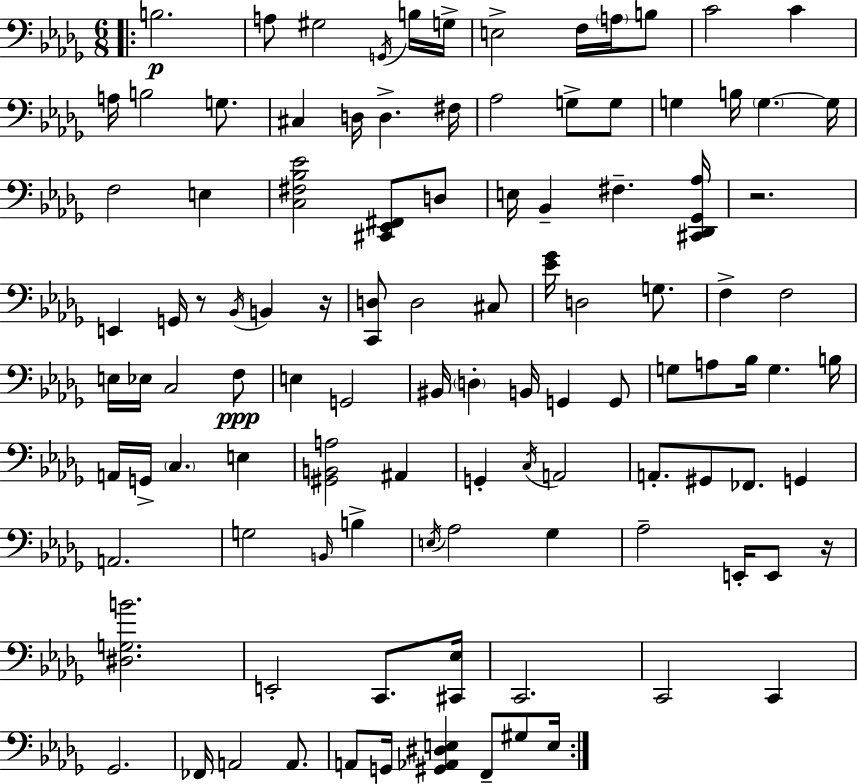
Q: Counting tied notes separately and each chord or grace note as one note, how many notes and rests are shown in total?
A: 107